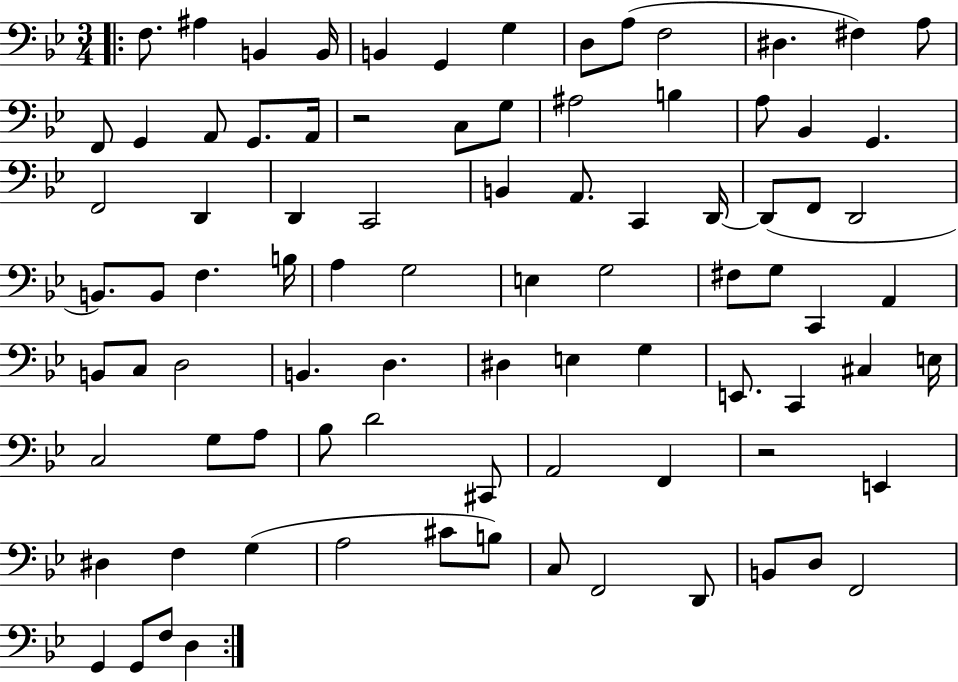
F3/e. A#3/q B2/q B2/s B2/q G2/q G3/q D3/e A3/e F3/h D#3/q. F#3/q A3/e F2/e G2/q A2/e G2/e. A2/s R/h C3/e G3/e A#3/h B3/q A3/e Bb2/q G2/q. F2/h D2/q D2/q C2/h B2/q A2/e. C2/q D2/s D2/e F2/e D2/h B2/e. B2/e F3/q. B3/s A3/q G3/h E3/q G3/h F#3/e G3/e C2/q A2/q B2/e C3/e D3/h B2/q. D3/q. D#3/q E3/q G3/q E2/e. C2/q C#3/q E3/s C3/h G3/e A3/e Bb3/e D4/h C#2/e A2/h F2/q R/h E2/q D#3/q F3/q G3/q A3/h C#4/e B3/e C3/e F2/h D2/e B2/e D3/e F2/h G2/q G2/e F3/e D3/q